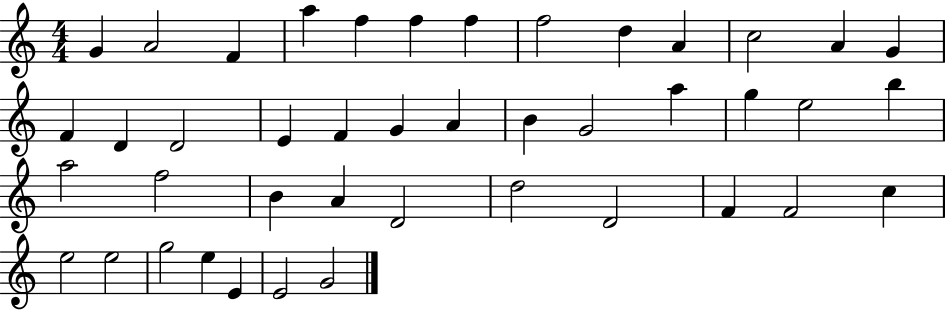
X:1
T:
M:4/4
L:1/8
K:C
G2 A4 F2 | a2 f2 f2 f2 | f4 d2 A2 | c4 A2 G2 |
F2 D2 D4 | E2 F2 G2 A2 | B2 G4 a2 | g2 e4 b2 |
a4 f4 | B2 A2 D4 | d4 D4 | F2 F4 c2 |
e4 e4 | g4 e2 E2 | E4 G4 |]